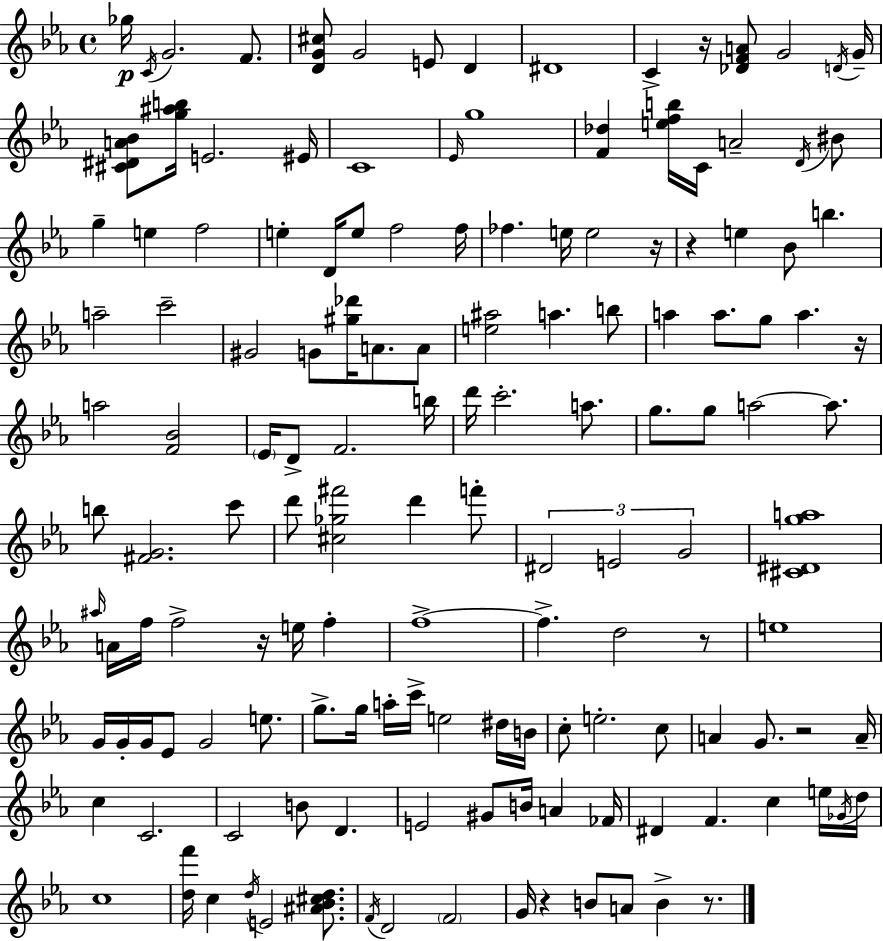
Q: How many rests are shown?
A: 9